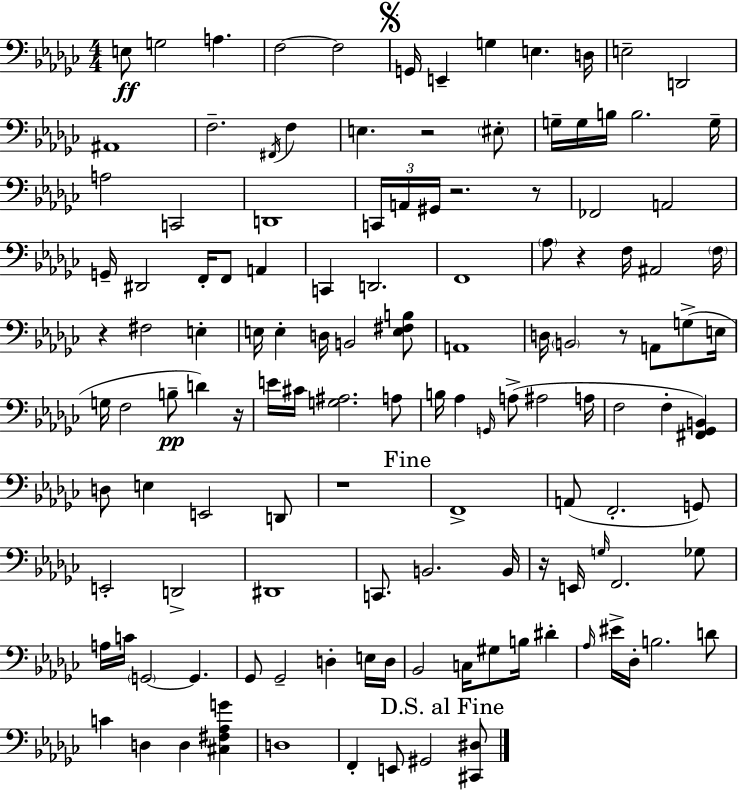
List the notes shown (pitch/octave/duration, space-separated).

E3/e G3/h A3/q. F3/h F3/h G2/s E2/q G3/q E3/q. D3/s E3/h D2/h A#2/w F3/h. {F#2/s} F3/q E3/q. R/h E#3/e G3/s G3/s B3/s B3/h. G3/s A3/h C2/h D2/w 3(C2/s A2/s G#2/s) R/h. R/e Fb2/h A2/h G2/s D#2/h F2/s F2/e A2/q C2/q D2/h. F2/w Ab3/e R/q F3/s A#2/h F3/s R/q F#3/h E3/q E3/s E3/q D3/s B2/h [E3,F#3,B3]/e A2/w D3/s B2/h R/e A2/e G3/e E3/s G3/s F3/h B3/e D4/q R/s E4/s C#4/s [G3,A#3]/h. A3/e B3/s Ab3/q {G2/s} A3/e A#3/h A3/s F3/h F3/q [F#2,Gb2,B2]/q D3/e E3/q E2/h D2/e R/w F2/w A2/e F2/h. G2/e E2/h D2/h D#2/w C2/e. B2/h. B2/s R/s E2/s {G3/s} F2/h. Gb3/e A3/s C4/s G2/h G2/q. Gb2/e Gb2/h D3/q E3/s D3/s Bb2/h C3/s G#3/e B3/s D#4/q {Ab3/s} E#4/s Db3/s B3/h. D4/e C4/q D3/q D3/q [C#3,F#3,Ab3,G4]/q D3/w F2/q E2/e G#2/h [C#2,D#3]/e